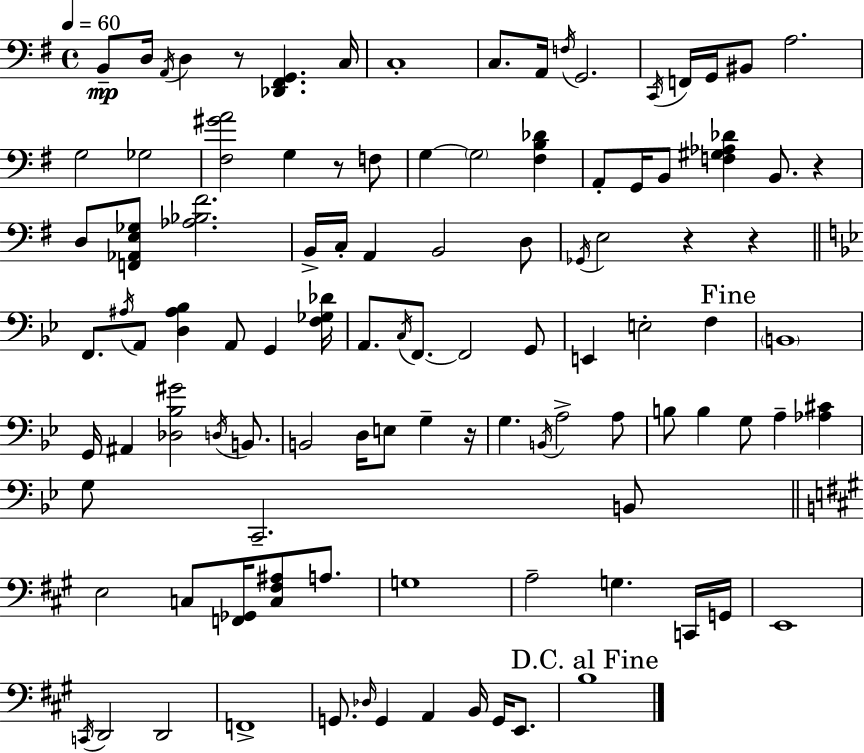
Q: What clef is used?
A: bass